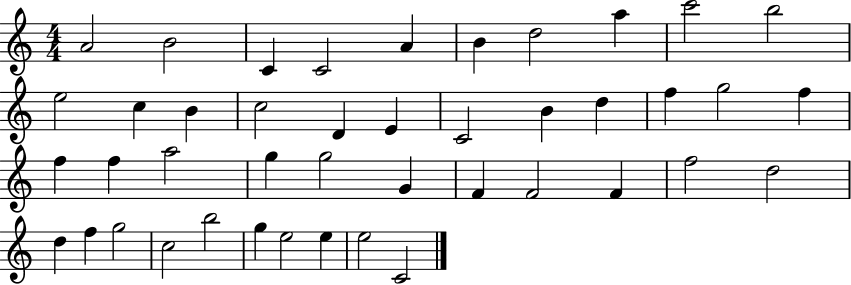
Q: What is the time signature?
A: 4/4